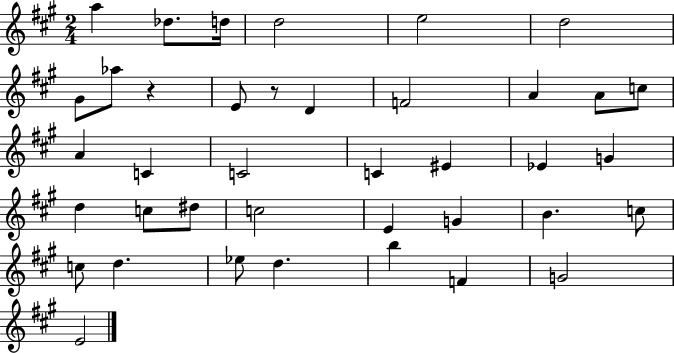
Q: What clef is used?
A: treble